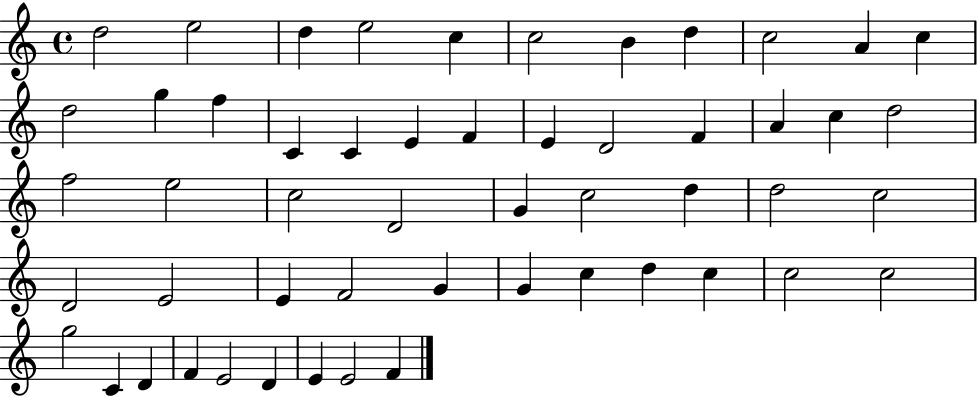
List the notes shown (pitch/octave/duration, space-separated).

D5/h E5/h D5/q E5/h C5/q C5/h B4/q D5/q C5/h A4/q C5/q D5/h G5/q F5/q C4/q C4/q E4/q F4/q E4/q D4/h F4/q A4/q C5/q D5/h F5/h E5/h C5/h D4/h G4/q C5/h D5/q D5/h C5/h D4/h E4/h E4/q F4/h G4/q G4/q C5/q D5/q C5/q C5/h C5/h G5/h C4/q D4/q F4/q E4/h D4/q E4/q E4/h F4/q